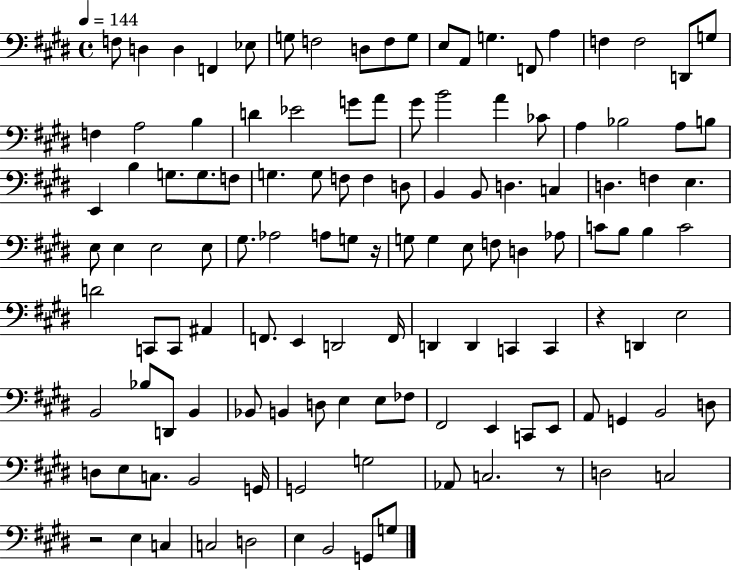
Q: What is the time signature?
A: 4/4